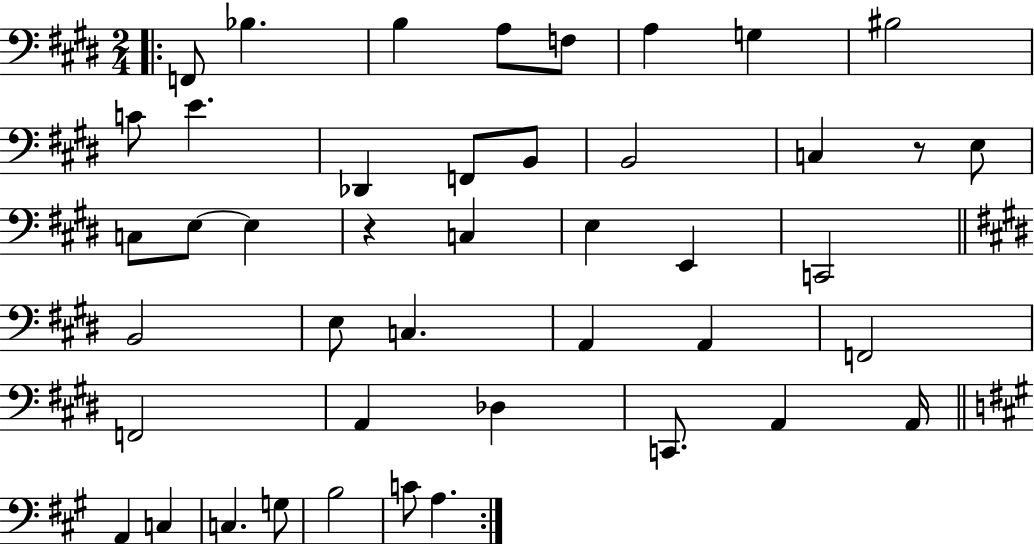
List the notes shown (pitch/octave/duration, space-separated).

F2/e Bb3/q. B3/q A3/e F3/e A3/q G3/q B#3/h C4/e E4/q. Db2/q F2/e B2/e B2/h C3/q R/e E3/e C3/e E3/e E3/q R/q C3/q E3/q E2/q C2/h B2/h E3/e C3/q. A2/q A2/q F2/h F2/h A2/q Db3/q C2/e. A2/q A2/s A2/q C3/q C3/q. G3/e B3/h C4/e A3/q.